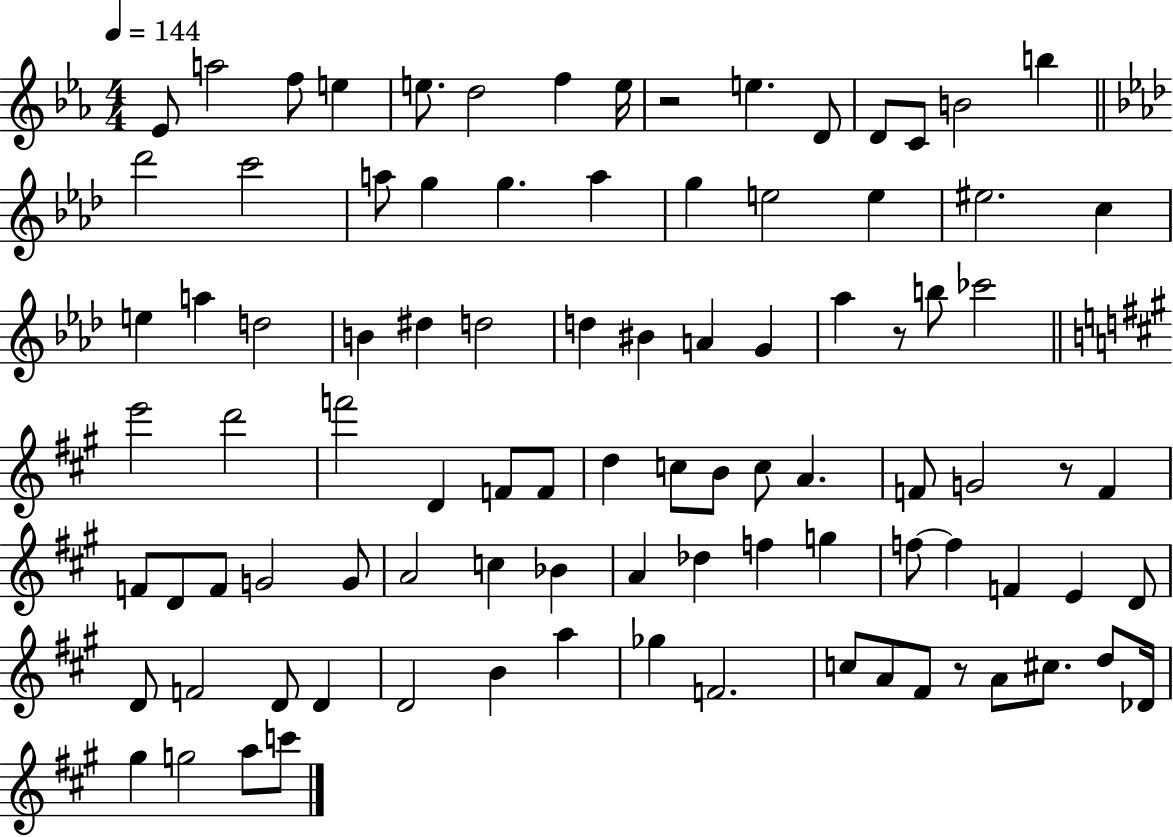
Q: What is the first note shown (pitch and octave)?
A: Eb4